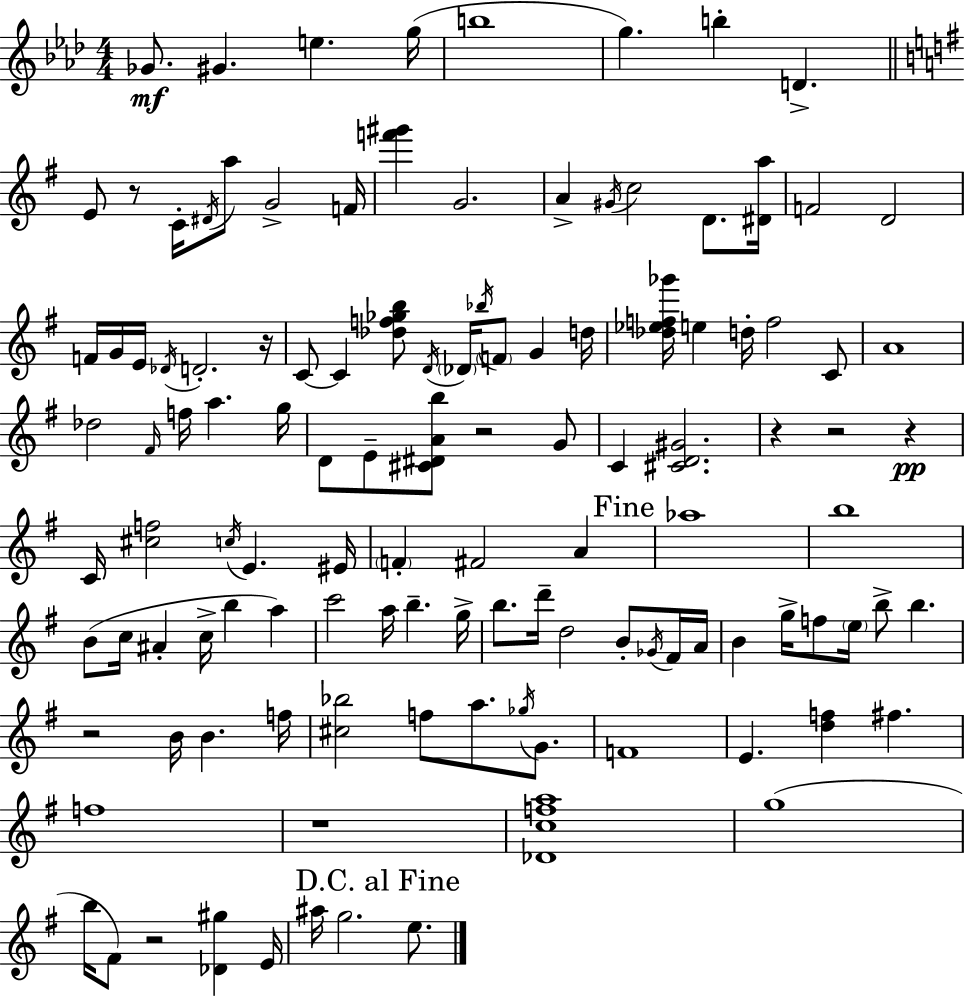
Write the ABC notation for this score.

X:1
T:
M:4/4
L:1/8
K:Fm
!mf!_G3/2 ^G3 =e3 (=g/2 | =b8 | g3) .=b2 !accent!=D3 ||
K:Em
E z .C/2 {/^D/2} a !accent!G4 =F/2 | [=f'^g']2 =G6 | !accent!A2 {/^G/2} c4 D3/2 [^Da]/2 | =F4 D4 |
=F/2 G/2 E/2 {/_D/2} .=D6 z/2 | C- C2 [_d=f_gb] {/=D/2} _D/2 {/_b/2} =F =G2 =d/2 | [_d_e=f_g']/2 =e2 .=d/2 =f4 C | A8 |
_d4 {F/2} =f/2 a3 g/2 | D !tenuto!E [^C^DAb] z4 G | C2 [^CD^G]6 | z2 z4 !pp!z2 |
C/2 [^c=f]4 {/=c/2} E3 ^E/2 | .=F2 ^F4 A2 "^Fine"| _a8 | b8 |
(B c/2 .^A2 !accent!c/2 b2 =a2) | c'4 a/2 !tenuto!b3 !accent!g/2 | b3/2 !tenuto!d'/2 d4 .B {/_G/2} F/2 A/2 | B2 !accent!g/2 =f e/2 !accent!b b3 |
z4 B/2 B3 =f/2 | [^c_b]4 =f a3/2 {/_g/2} =G3/2 | =F8 | E3 [d=f]2 ^f3 |
=f8 | z8 | [_Dc=fa]8 | (g8 |
b/2 F) z4 [_D^g]2 E/2 | ^a/2 g6 e3/2 "^D.C. al Fine"|]